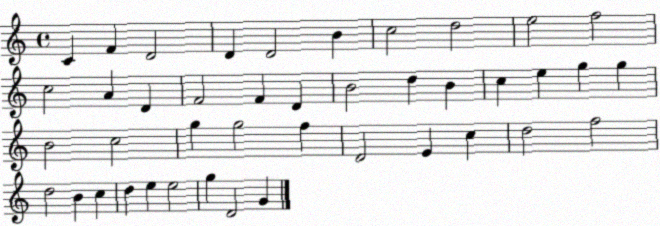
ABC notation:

X:1
T:
M:C
L:1/8
K:C
C2 F2 D4 | D2 D4 B2 | c4 d4 | e4 f4 |
c4 A2 D2 | F4 F2 D2 | B4 d2 B2 | c2 e2 g2 g2 |
B4 c4 | g2 g4 f2 | D4 E2 c2 | d4 f4 |
d4 B2 c2 | d2 e2 e4 | g2 D4 G2 |]